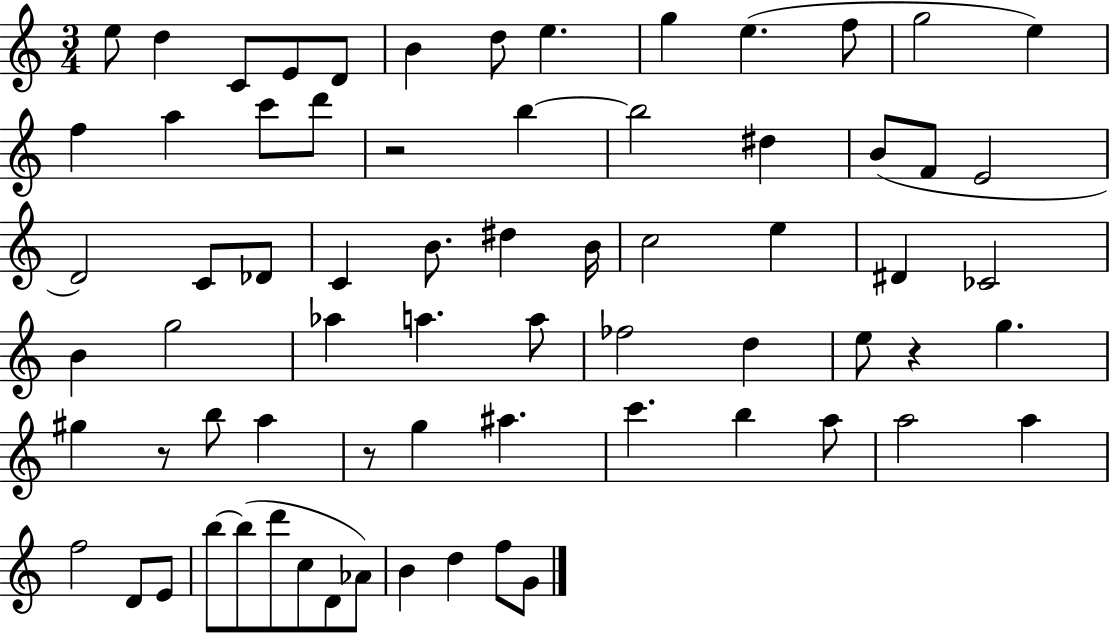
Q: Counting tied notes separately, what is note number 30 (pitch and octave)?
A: B4